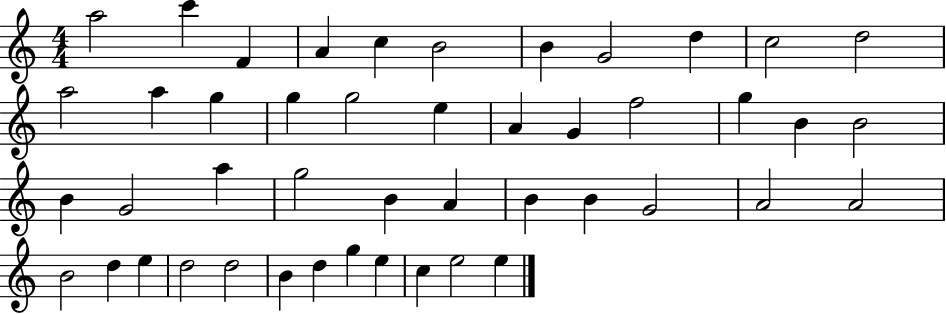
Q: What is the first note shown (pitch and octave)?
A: A5